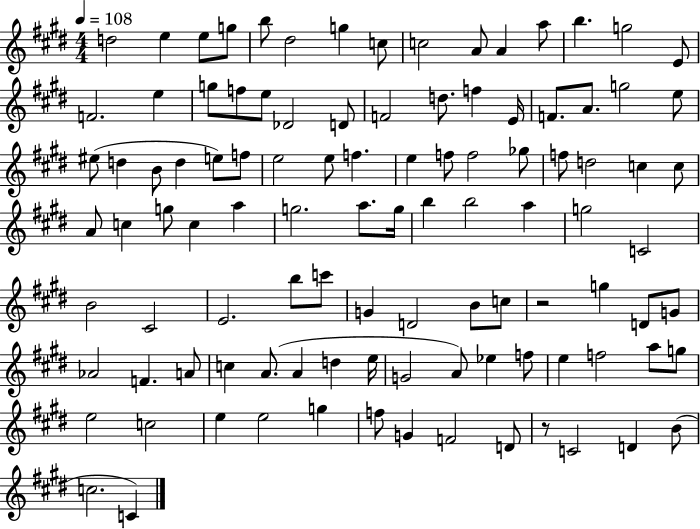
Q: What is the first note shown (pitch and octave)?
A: D5